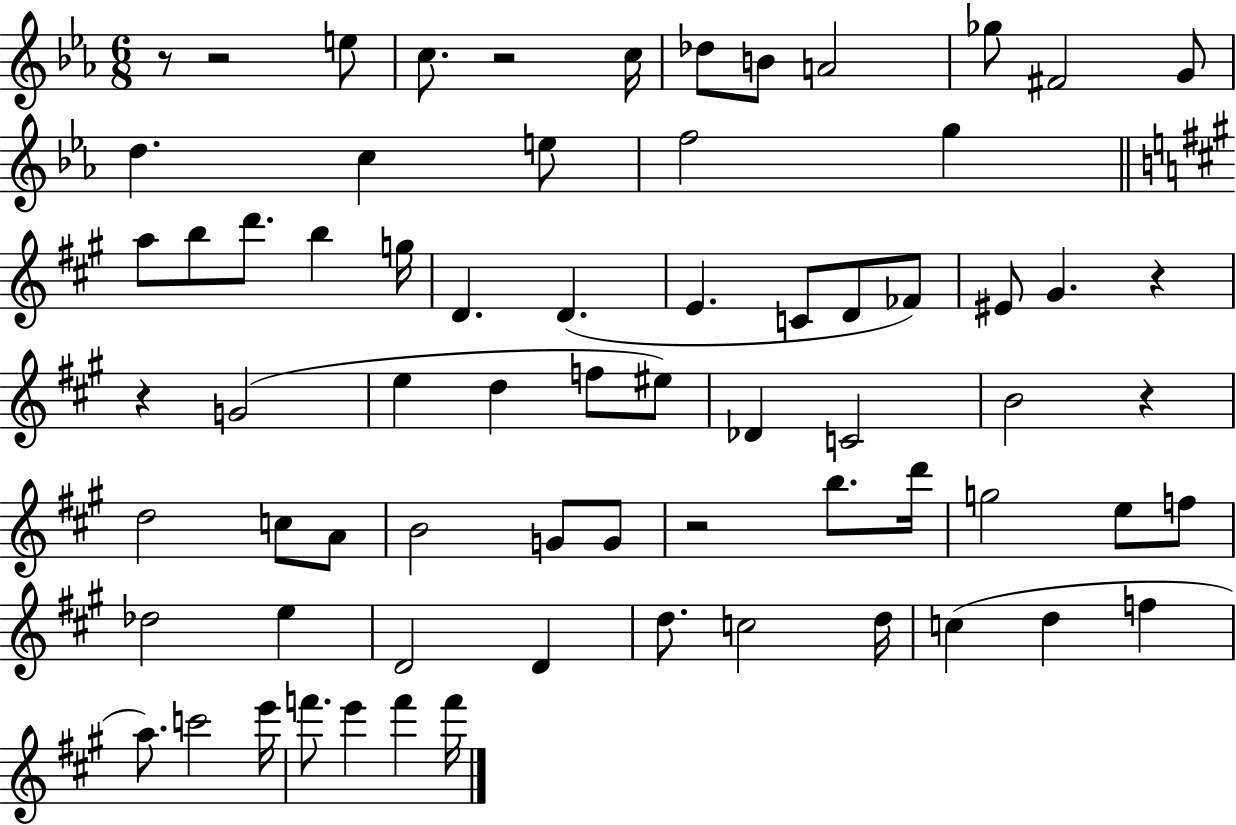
R/e R/h E5/e C5/e. R/h C5/s Db5/e B4/e A4/h Gb5/e F#4/h G4/e D5/q. C5/q E5/e F5/h G5/q A5/e B5/e D6/e. B5/q G5/s D4/q. D4/q. E4/q. C4/e D4/e Fb4/e E#4/e G#4/q. R/q R/q G4/h E5/q D5/q F5/e E#5/e Db4/q C4/h B4/h R/q D5/h C5/e A4/e B4/h G4/e G4/e R/h B5/e. D6/s G5/h E5/e F5/e Db5/h E5/q D4/h D4/q D5/e. C5/h D5/s C5/q D5/q F5/q A5/e. C6/h E6/s F6/e. E6/q F6/q F6/s